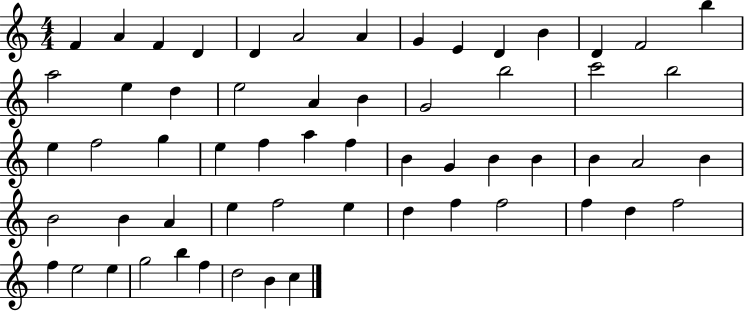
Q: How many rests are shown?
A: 0